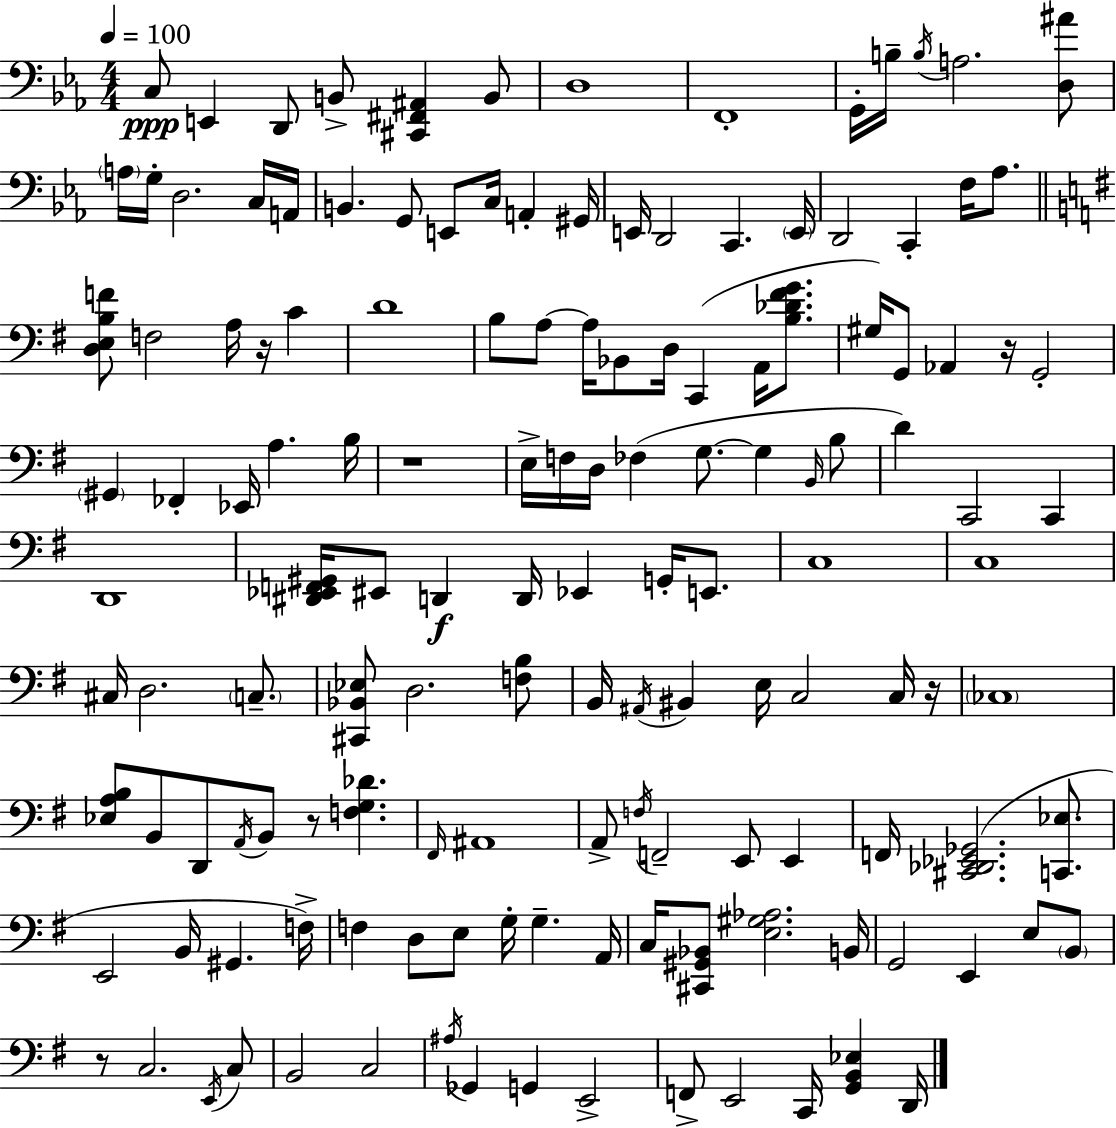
{
  \clef bass
  \numericTimeSignature
  \time 4/4
  \key ees \major
  \tempo 4 = 100
  c8\ppp e,4 d,8 b,8-> <cis, fis, ais,>4 b,8 | d1 | f,1-. | g,16-. b16-- \acciaccatura { b16 } a2. <d ais'>8 | \break \parenthesize a16 g16-. d2. c16 a,16 | b,4. g,8 e,8 c16 a,4-. gis,16 | e,16 d,2 c,4. \parenthesize e,16 | d,2 c,4-. f16 aes8. | \break \bar "||" \break \key g \major <d e b f'>8 f2 a16 r16 c'4 | d'1 | b8 a8~ a16 bes,8 d16 c,4( a,16 <b des' fis' g'>8. | gis16) g,8 aes,4 r16 g,2-. | \break \parenthesize gis,4 fes,4-. ees,16 a4. b16 | r1 | e16-> f16 d16 fes4( g8.~ g4 \grace { b,16 } b8 | d'4) c,2 c,4 | \break d,1 | <dis, ees, f, gis,>16 eis,8 d,4\f d,16 ees,4 g,16-. e,8. | c1 | c1 | \break cis16 d2. \parenthesize c8.-- | <cis, bes, ees>8 d2. <f b>8 | b,16 \acciaccatura { ais,16 } bis,4 e16 c2 c16 r16 | \parenthesize ces1 | \break <ees a b>8 b,8 d,8 \acciaccatura { a,16 } b,8 r8 <f g des'>4. | \grace { fis,16 } ais,1 | a,8-> \acciaccatura { f16 } f,2-- e,8 e,4 | f,16 <cis, des, ees, ges,>2.( <c, ees>8. | \break e,2 b,16 gis,4. f16->) | f4 d8 e8 g16-. g4.-- a,16 | c16 <cis, gis, bes,>8 <e gis aes>2. b,16 | g,2 e,4 e8 \parenthesize b,8 | \break r8 c2. \acciaccatura { e,16 } c8 | b,2 c2 | \acciaccatura { ais16 } ges,4 g,4 e,2-> | f,8-> e,2 c,16 <g, b, ees>4 d,16 | \break \bar "|."
}